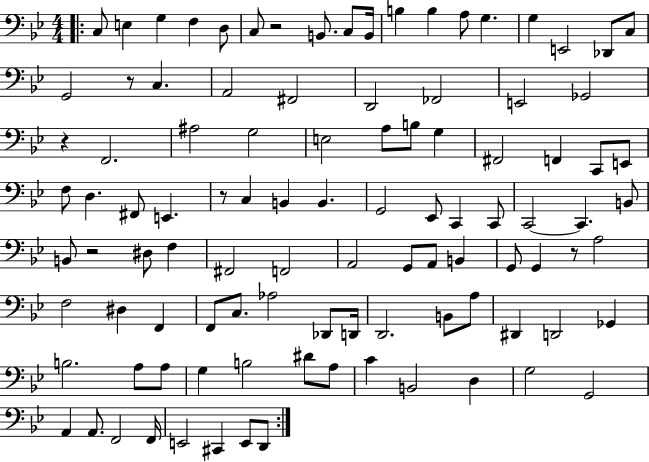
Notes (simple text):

C3/e E3/q G3/q F3/q D3/e C3/e R/h B2/e. C3/e B2/s B3/q B3/q A3/e G3/q. G3/q E2/h Db2/e C3/e G2/h R/e C3/q. A2/h F#2/h D2/h Fb2/h E2/h Gb2/h R/q F2/h. A#3/h G3/h E3/h A3/e B3/e G3/q F#2/h F2/q C2/e E2/e F3/e D3/q. F#2/e E2/q. R/e C3/q B2/q B2/q. G2/h Eb2/e C2/q C2/e C2/h C2/q. B2/e B2/e R/h D#3/e F3/q F#2/h F2/h A2/h G2/e A2/e B2/q G2/e G2/q R/e A3/h F3/h D#3/q F2/q F2/e C3/e. Ab3/h Db2/e D2/s D2/h. B2/e A3/e D#2/q D2/h Gb2/q B3/h. A3/e A3/e G3/q B3/h D#4/e A3/e C4/q B2/h D3/q G3/h G2/h A2/q A2/e. F2/h F2/s E2/h C#2/q E2/e D2/e